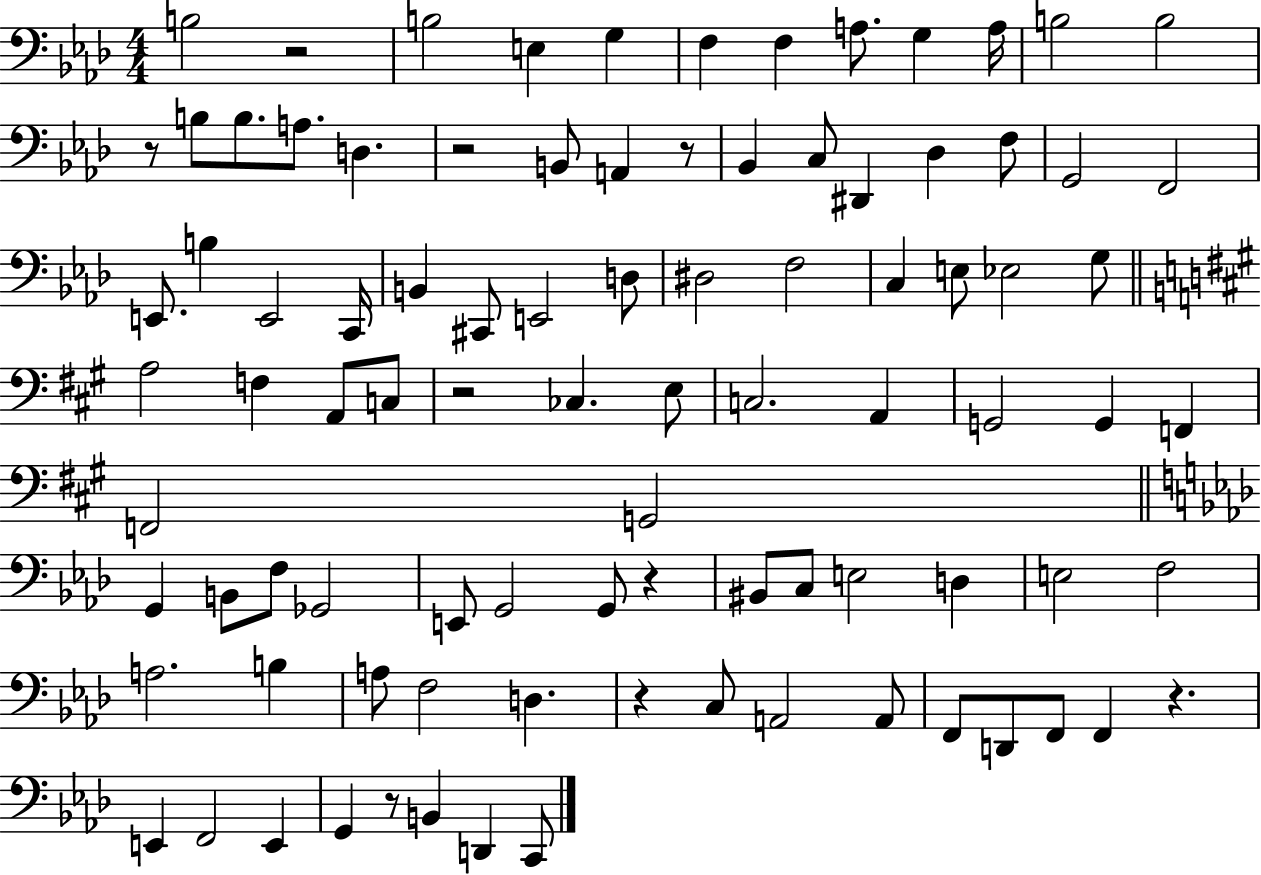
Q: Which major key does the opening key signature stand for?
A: Ab major